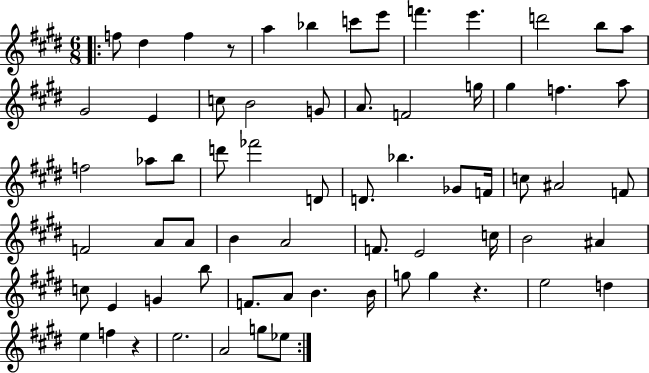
F5/e D#5/q F5/q R/e A5/q Bb5/q C6/e E6/e F6/q. E6/q. D6/h B5/e A5/e G#4/h E4/q C5/e B4/h G4/e A4/e. F4/h G5/s G#5/q F5/q. A5/e F5/h Ab5/e B5/e D6/e Fb6/h D4/e D4/e. Bb5/q. Gb4/e F4/s C5/e A#4/h F4/e F4/h A4/e A4/e B4/q A4/h F4/e. E4/h C5/s B4/h A#4/q C5/e E4/q G4/q B5/e F4/e. A4/e B4/q. B4/s G5/e G5/q R/q. E5/h D5/q E5/q F5/q R/q E5/h. A4/h G5/e Eb5/e